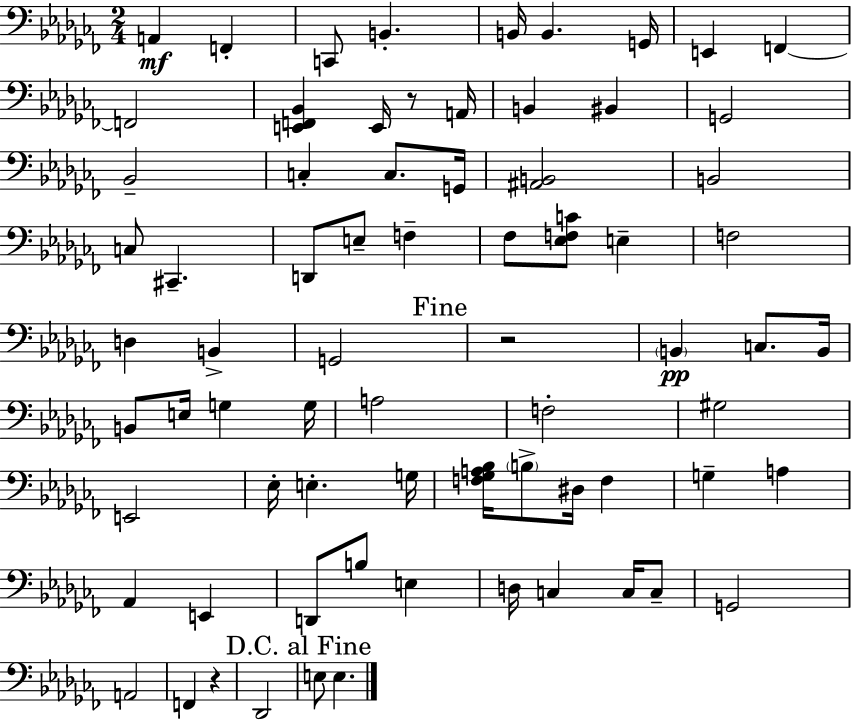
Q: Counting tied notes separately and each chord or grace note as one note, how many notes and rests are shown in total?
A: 72